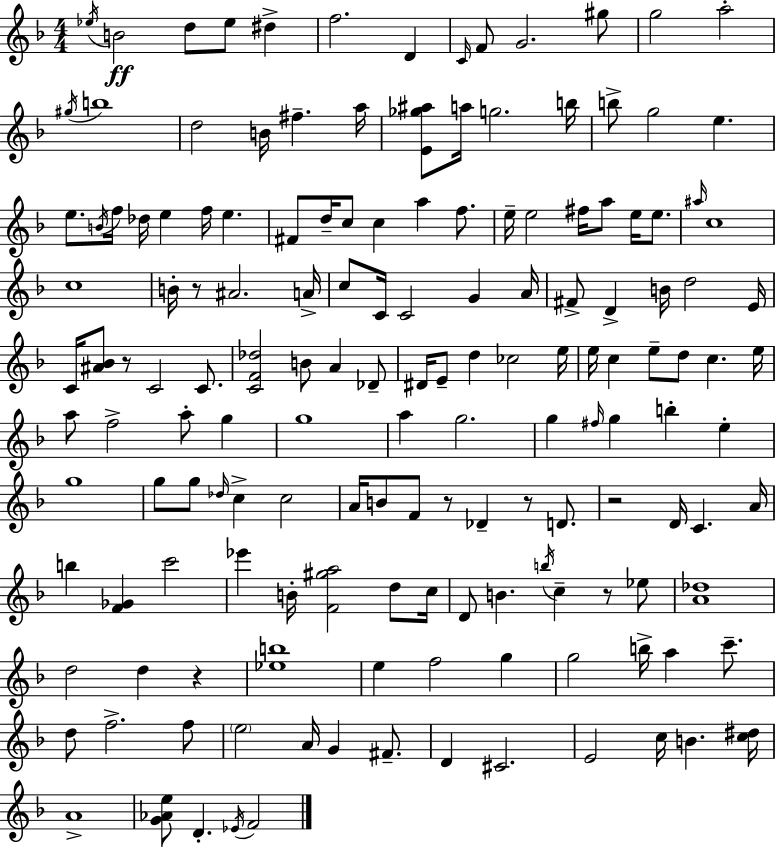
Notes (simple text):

{Eb5/s} B4/h D5/e Eb5/e D#5/q F5/h. D4/q {C4/s} F4/e G4/h. G#5/e G5/h A5/h {G#5/s} B5/w D5/h B4/s F#5/q. A5/s [E4,Gb5,A#5]/e A5/s G5/h. B5/s B5/e G5/h E5/q. E5/e. {B4/s} F5/s Db5/s E5/q F5/s E5/q. F#4/e D5/s C5/e C5/q A5/q F5/e. E5/s E5/h F#5/s A5/e E5/s E5/e. {A#5/s} C5/w C5/w B4/s R/e A#4/h. A4/s C5/e C4/s C4/h G4/q A4/s F#4/e D4/q B4/s D5/h E4/s C4/s [A#4,Bb4]/e R/e C4/h C4/e. [C4,F4,Db5]/h B4/e A4/q Db4/e D#4/s E4/e D5/q Cb5/h E5/s E5/s C5/q E5/e D5/e C5/q. E5/s A5/e F5/h A5/e G5/q G5/w A5/q G5/h. G5/q {F#5/s} G5/q B5/q E5/q G5/w G5/e G5/e {Db5/s} C5/q C5/h A4/s B4/e F4/e R/e Db4/q R/e D4/e. R/h D4/s C4/q. A4/s B5/q [F4,Gb4]/q C6/h Eb6/q B4/s [F4,G#5,A5]/h D5/e C5/s D4/e B4/q. {B5/s} C5/q R/e Eb5/e [A4,Db5]/w D5/h D5/q R/q [Eb5,B5]/w E5/q F5/h G5/q G5/h B5/s A5/q C6/e. D5/e F5/h. F5/e E5/h A4/s G4/q F#4/e. D4/q C#4/h. E4/h C5/s B4/q. [C5,D#5]/s A4/w [G4,Ab4,E5]/e D4/q. {Eb4/s} F4/h